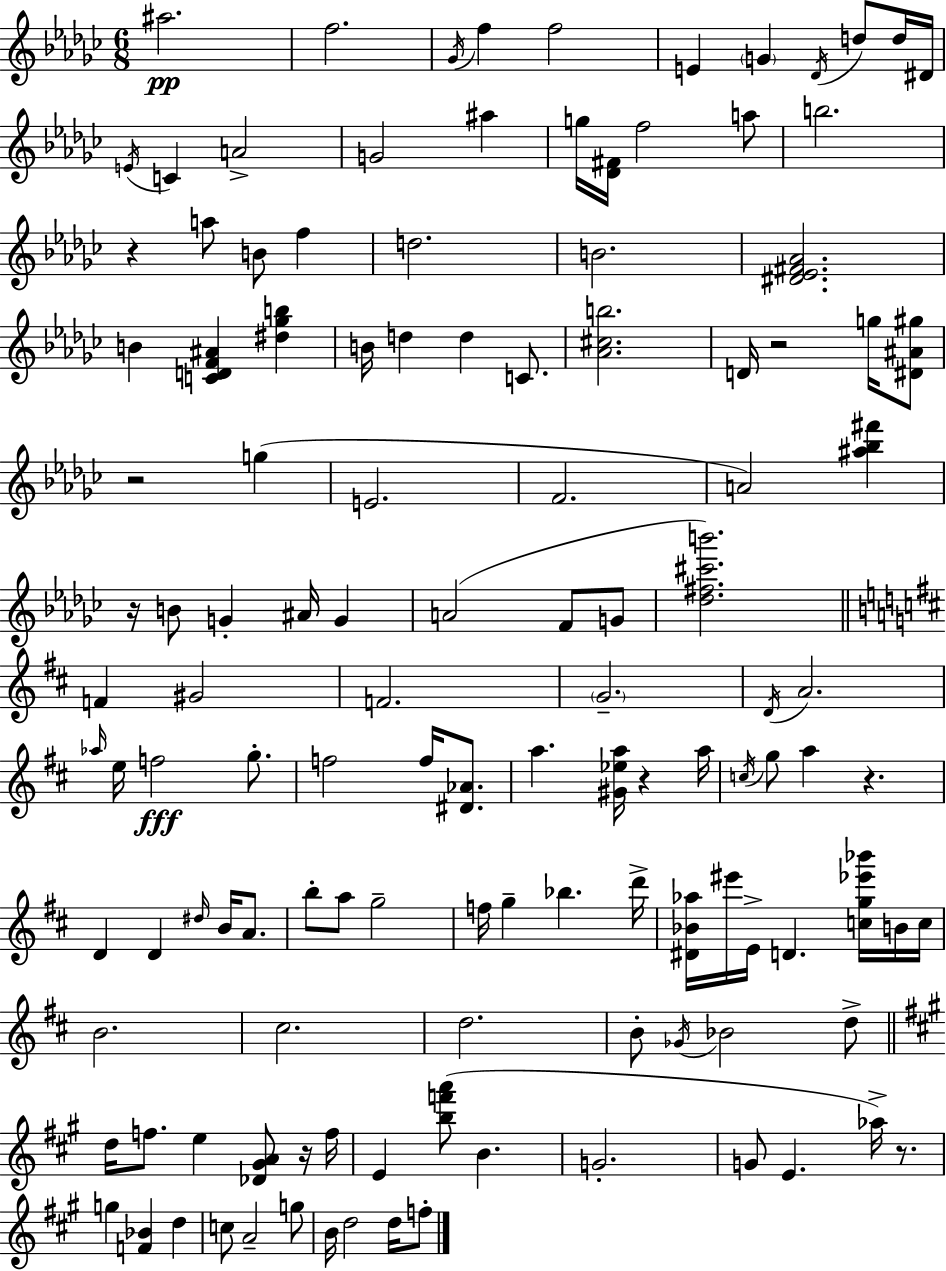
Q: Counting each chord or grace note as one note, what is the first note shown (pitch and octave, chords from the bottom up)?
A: A#5